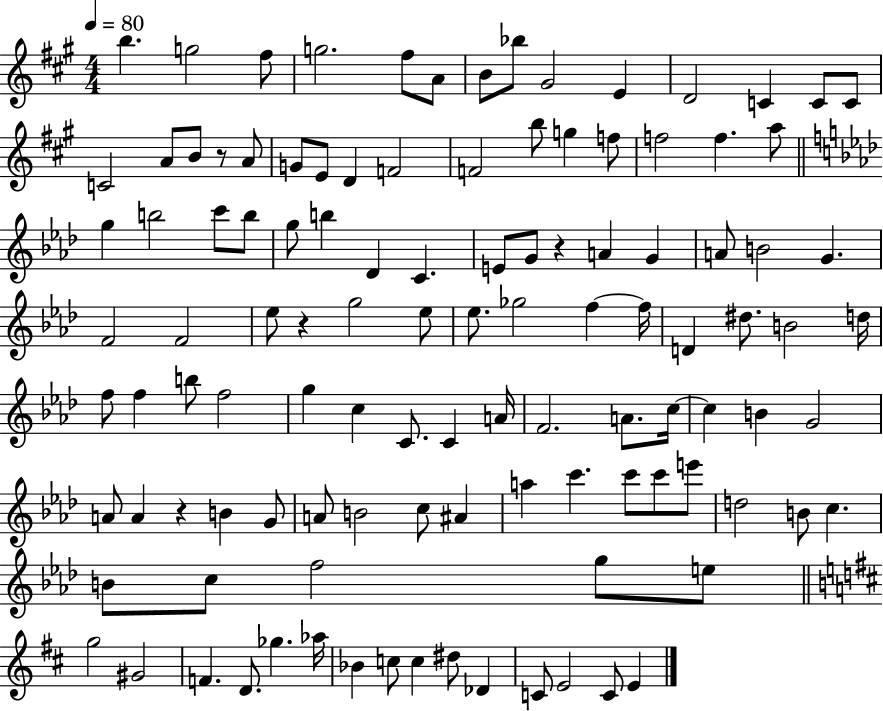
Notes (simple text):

B5/q. G5/h F#5/e G5/h. F#5/e A4/e B4/e Bb5/e G#4/h E4/q D4/h C4/q C4/e C4/e C4/h A4/e B4/e R/e A4/e G4/e E4/e D4/q F4/h F4/h B5/e G5/q F5/e F5/h F5/q. A5/e G5/q B5/h C6/e B5/e G5/e B5/q Db4/q C4/q. E4/e G4/e R/q A4/q G4/q A4/e B4/h G4/q. F4/h F4/h Eb5/e R/q G5/h Eb5/e Eb5/e. Gb5/h F5/q F5/s D4/q D#5/e. B4/h D5/s F5/e F5/q B5/e F5/h G5/q C5/q C4/e. C4/q A4/s F4/h. A4/e. C5/s C5/q B4/q G4/h A4/e A4/q R/q B4/q G4/e A4/e B4/h C5/e A#4/q A5/q C6/q. C6/e C6/e E6/e D5/h B4/e C5/q. B4/e C5/e F5/h G5/e E5/e G5/h G#4/h F4/q. D4/e. Gb5/q. Ab5/s Bb4/q C5/e C5/q D#5/e Db4/q C4/e E4/h C4/e E4/q